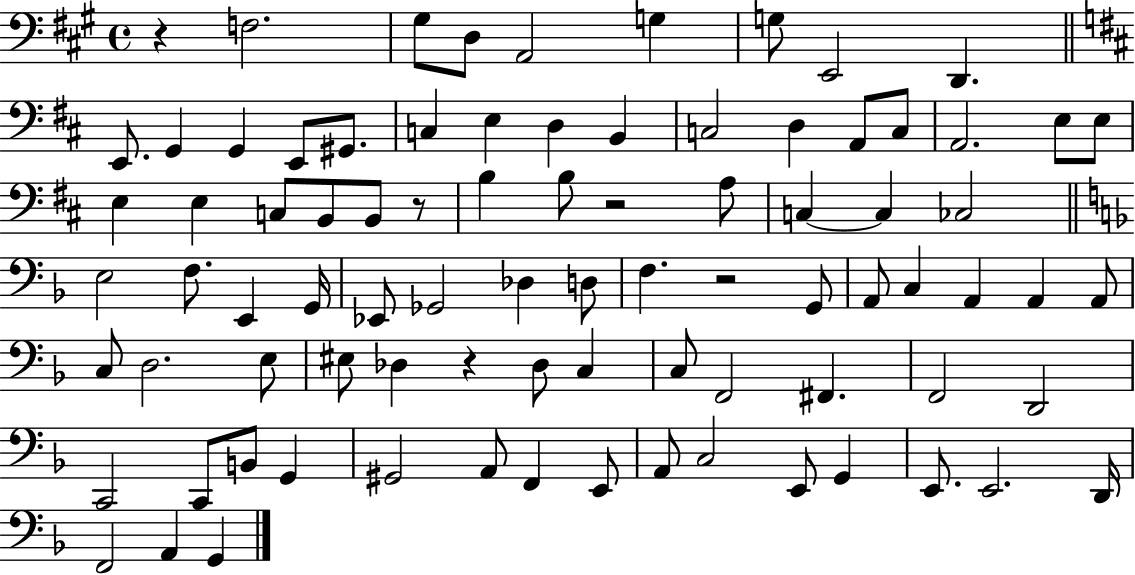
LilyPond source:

{
  \clef bass
  \time 4/4
  \defaultTimeSignature
  \key a \major
  r4 f2. | gis8 d8 a,2 g4 | g8 e,2 d,4. | \bar "||" \break \key d \major e,8. g,4 g,4 e,8 gis,8. | c4 e4 d4 b,4 | c2 d4 a,8 c8 | a,2. e8 e8 | \break e4 e4 c8 b,8 b,8 r8 | b4 b8 r2 a8 | c4~ c4 ces2 | \bar "||" \break \key d \minor e2 f8. e,4 g,16 | ees,8 ges,2 des4 d8 | f4. r2 g,8 | a,8 c4 a,4 a,4 a,8 | \break c8 d2. e8 | eis8 des4 r4 des8 c4 | c8 f,2 fis,4. | f,2 d,2 | \break c,2 c,8 b,8 g,4 | gis,2 a,8 f,4 e,8 | a,8 c2 e,8 g,4 | e,8. e,2. d,16 | \break f,2 a,4 g,4 | \bar "|."
}